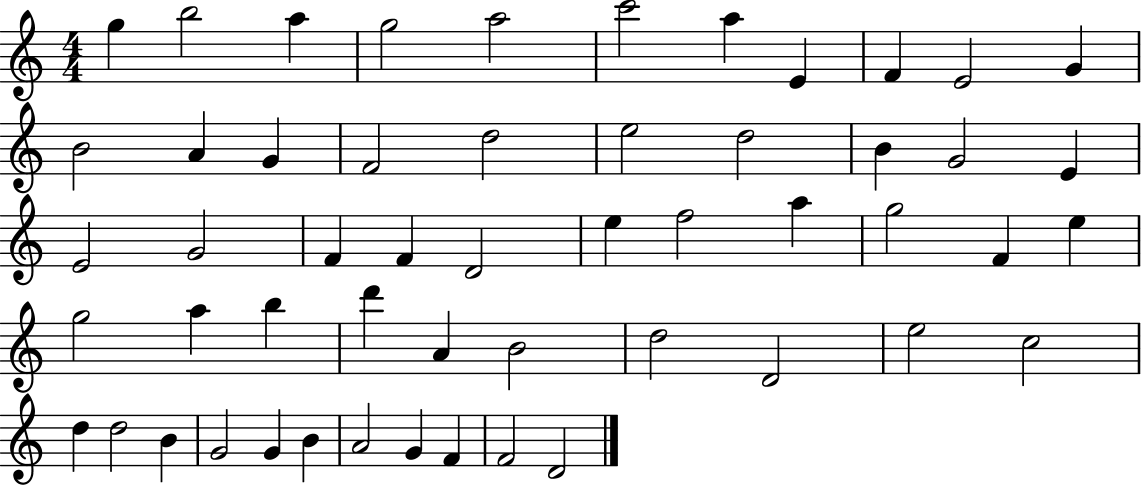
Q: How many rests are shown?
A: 0